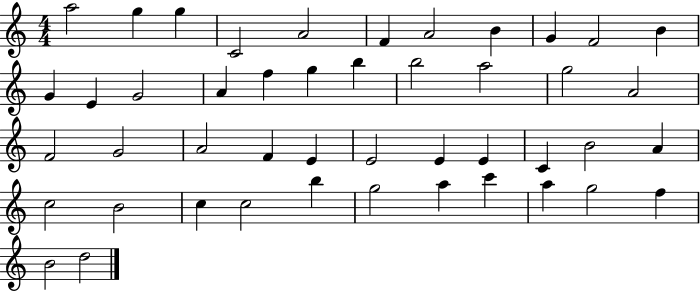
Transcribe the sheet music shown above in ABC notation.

X:1
T:
M:4/4
L:1/8
K:C
a4 g2 g2 | C4 A4 | F2 A4 B2 | G2 F4 B2 |
G2 E2 G4 | A2 f2 g2 b2 | b4 a4 | g4 A4 |
F4 G4 | A4 F2 E2 | E4 E2 E2 | C2 B4 A2 |
c4 B4 | c2 c4 b2 | g4 a2 c'2 | a2 g4 f2 |
B4 d4 |]